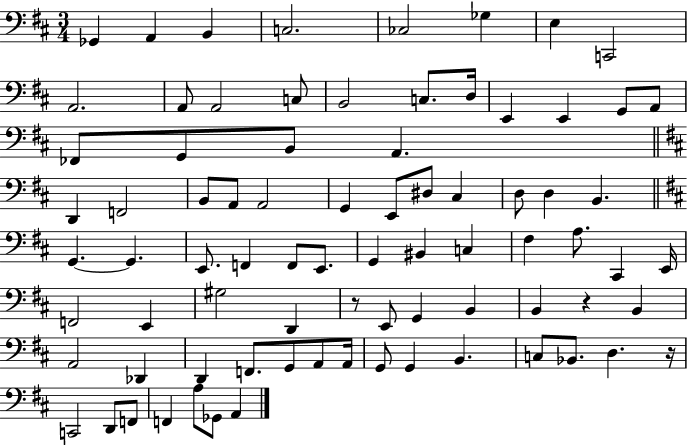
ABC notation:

X:1
T:
M:3/4
L:1/8
K:D clef=bass
_G,,2 A,,2 B,,2 | =C,6 | _C,4 _G,2 | E,2 =C,,4 |
A,,6 | A,, A,,4 =C, | B,,4 =C,3/2 D,/2 | E,,2 E,,2 G,, A,, |
_F,, G,, B,, A,,3 ||
K:D clef=bass
D,,2 =F,,4 | B,, A,, A,,4 | G,,2 E,, ^D, C,2 | D, D,2 B,,3 ||
K:D clef=bass
G,,3- G,,3 | E,,3/2 =F,,2 =F,, E,,3/2 | G,,2 ^B,,2 =C,2 | F,2 A,3/2 C,,2 E,,/2 |
=F,,4 E,,2 | ^G,4 D,,2 | z E,, G,,2 B,,2 | B,,2 z2 B,,2 |
A,,4 _D,,2 | D,,2 =F,,3/2 G,, A,, A,,/2 | G,, G,,2 B,,3 | =C, _B,,3/2 D,3 z/2 |
=C,,4 D,, =F,, | =F,,2 A, _G,, A,,2 |]